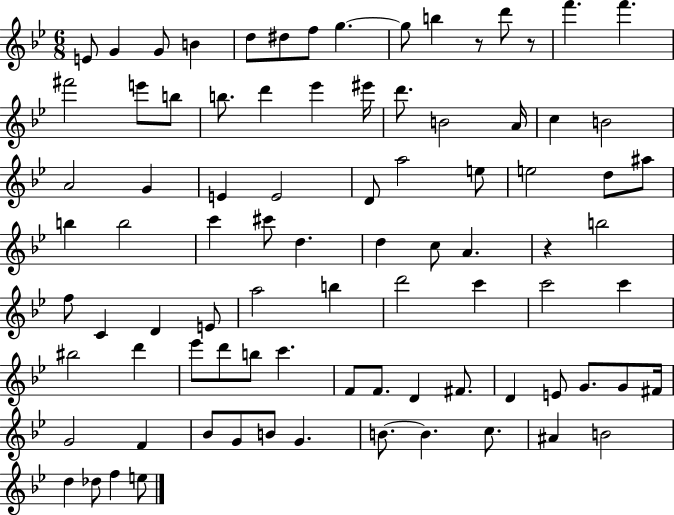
E4/e G4/q G4/e B4/q D5/e D#5/e F5/e G5/q. G5/e B5/q R/e D6/e R/e F6/q. F6/q. F#6/h E6/e B5/e B5/e. D6/q Eb6/q E#6/s D6/e. B4/h A4/s C5/q B4/h A4/h G4/q E4/q E4/h D4/e A5/h E5/e E5/h D5/e A#5/e B5/q B5/h C6/q C#6/e D5/q. D5/q C5/e A4/q. R/q B5/h F5/e C4/q D4/q E4/e A5/h B5/q D6/h C6/q C6/h C6/q B#5/h D6/q Eb6/e D6/e B5/e C6/q. F4/e F4/e. D4/q F#4/e. D4/q E4/e G4/e. G4/e F#4/s G4/h F4/q Bb4/e G4/e B4/e G4/q. B4/e. B4/q. C5/e. A#4/q B4/h D5/q Db5/e F5/q E5/e